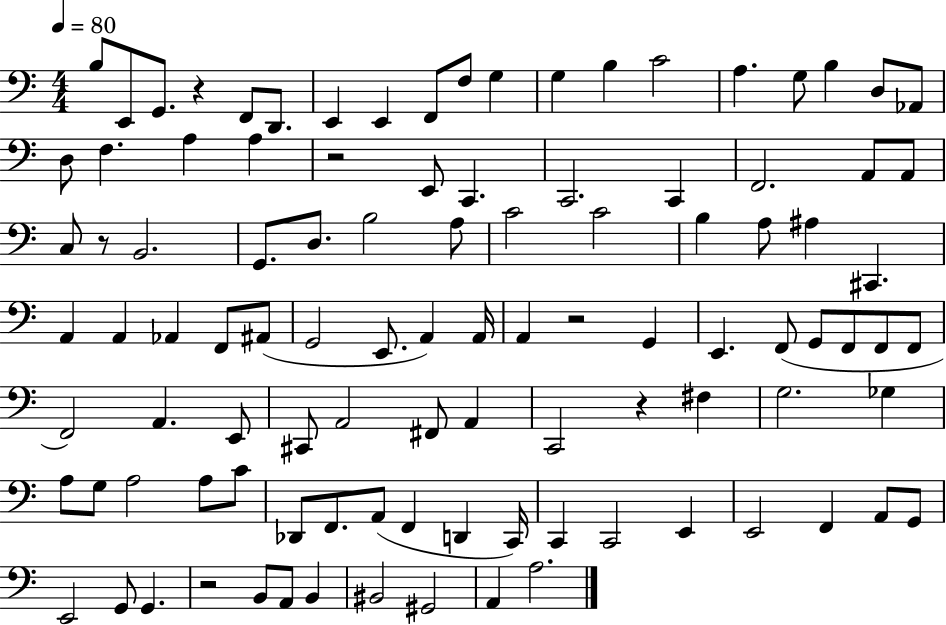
X:1
T:
M:4/4
L:1/8
Q:1/4=80
K:C clef=bass
B, E,, G,,3/2 z2 F,, D,,3/2 | E,,2 E,,2 F,, F, G,2 | G,2 B,2 C4 | A,3 G, B,2 D, _A,, |
D, F,3 A,2 A,2 | z4 E,, C,,3 | C,,6 C,,2 | F,,6 A,, A,, |
C, z B,,6 | G,,3/2 D,3/2 B,4 A, | C4 C4 | B,2 A, ^A,2 ^C,,3 |
A,,2 A,,2 _A,,2 F,, (^A,, | G,,4 E,,3/2 A,,2) A,,/2 | A,,2 z4 G,,2 | E,,3 (F,, G,, F,, F,, F,, |
F,,4) A,,3 E,, | ^C,, A,,4 ^F,, A,,2 | C,,4 z2 ^F,2 | G,6 _G,2 |
A, G, A,4 A, C | _D,, F,,3/2 (A,, F,,2 =D,,2 C,,/2) | C,,2 C,,4 E,,2 | E,,4 F,,2 A,, G,, |
E,,4 G,, G,,3 | z4 B,, A,, B,,2 | ^B,,4 ^G,,4 | A,,2 A,6 |]